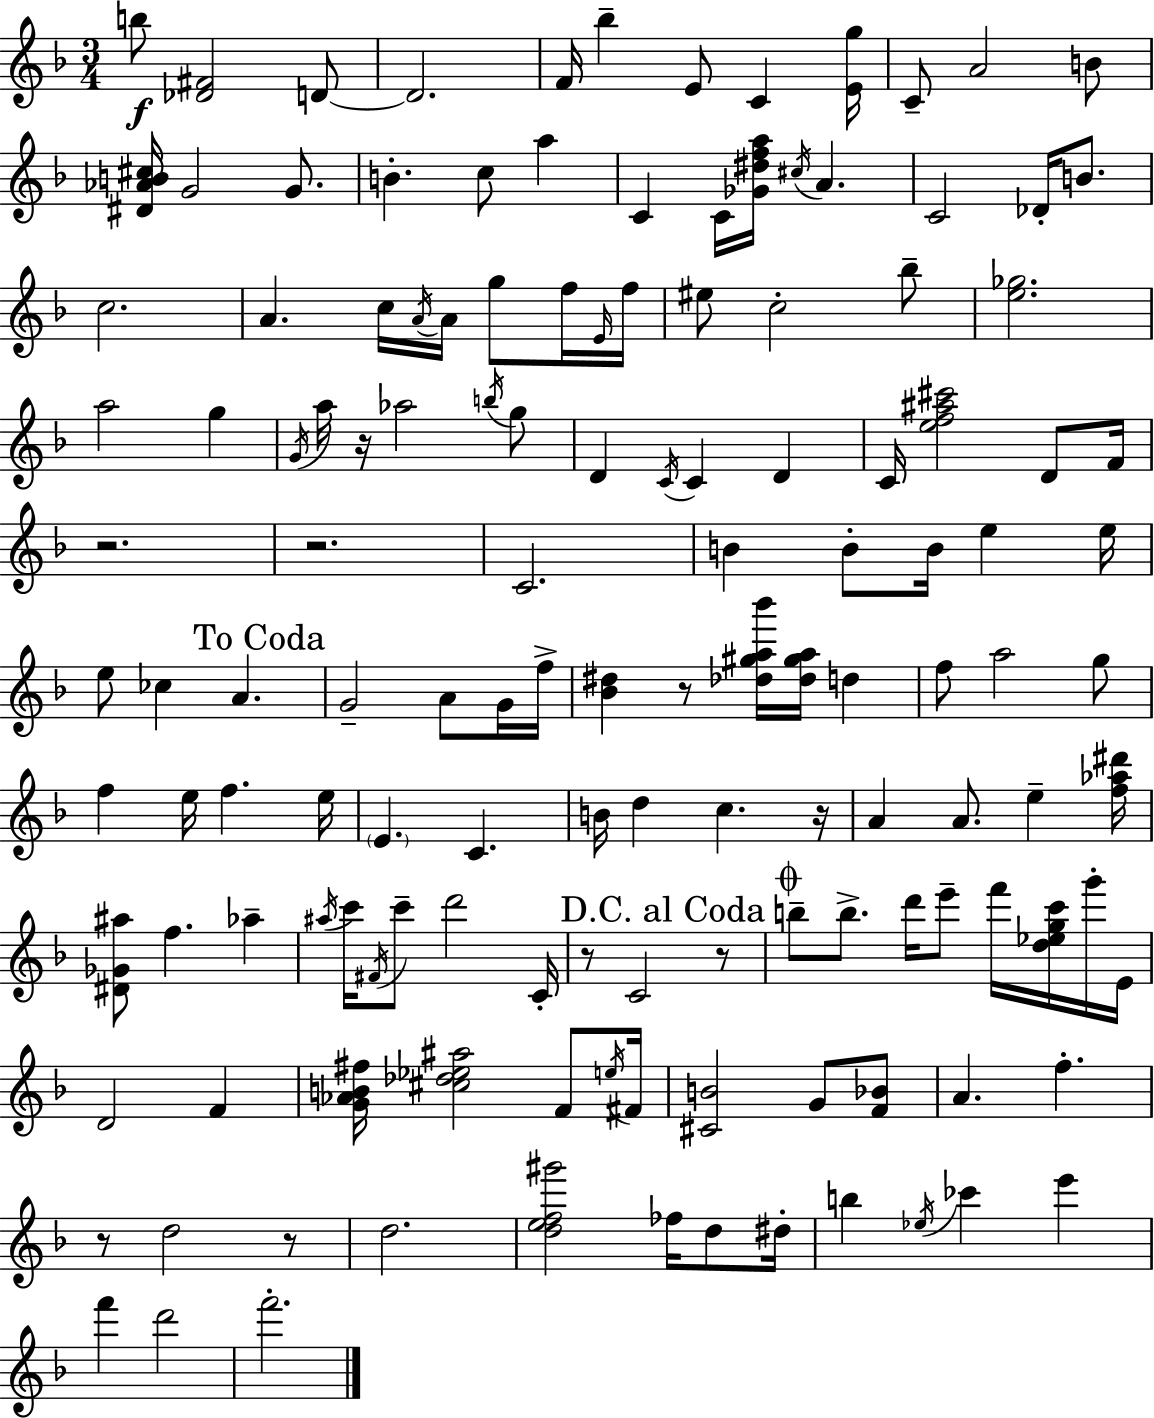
X:1
T:
M:3/4
L:1/8
K:Dm
!f!=b [_D^F]4 =D- | D6 | F/2 !tenuto!b2 E C2 [Eg]/2 | !tenuto!C A4 =B |
[^D_A=B^c]/2 G4 G3/2 | .=B3 c a2 | C2 C/2 [_G^dfa]/2 {/^c/2} A3 | C4 ._D/2 =B3/2 |
c6 | A3 c/2 {/A/2} A/2 g f/2 {E/2} f/2 | ^e .c4 !tenuto!b | [e_g]6 |
a4 g2 | {/G/2} a/2 z/2 _a4 {/=b/2} g | D2 {/C/2} C2 D2 | C/2 [ef^a^c']4 D F/2 |
z6 | z6 | C6 | =B2 .=B =B/2 e2 e/2 |
e _c2 A3 "^To Coda"| !tenuto!G4 A G/2 !accent!f/2 | [B^d]2 z [_d^gab']/2 [_d^ga]/2 =d2 | f a4 g |
f2 e/2 f3 e/2 | E3 C3 | =B/2 d2 c3 z/2 | A2 A3/2 !tenuto!e2 [f_a^d']/2 |
[^D_G^a] f3 !tenuto!_a2 | {/^a/2} c'/2 {/^F/2} !tenuto!c' d'4 .C/2 | z C4 z "^D.C. al Coda"| !coda!!tenuto!=b !accent!=b3/2 d'/2 !tenuto!e' f'/2 [d_egc']/2 .g'/2 =E/2 |
D4 F2 | [G_A=B^f]/2 [^c_d_e^a]4 =F {/=e/2} ^F/2 | [^C=B]4 G [F_B] | A3 .f3 |
z d4 z | d6 | [def^g']4 _f/2 d .^d/2 | =b2 {/_e/2} _c'2 =e'2 |
f'2 d'4 | .f'6 |]